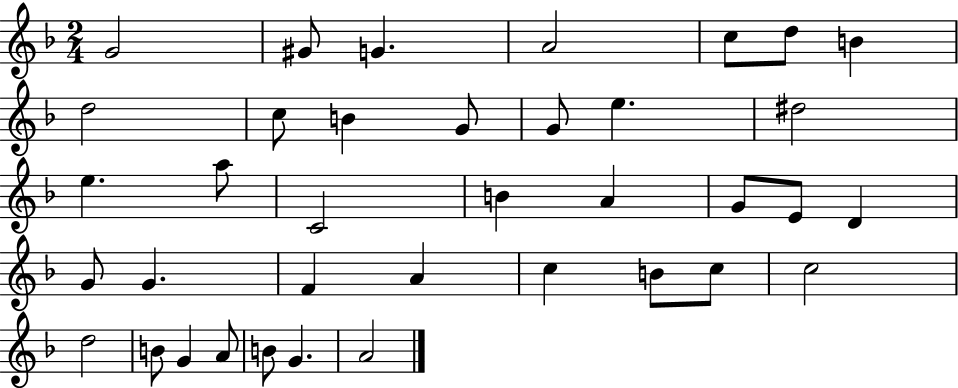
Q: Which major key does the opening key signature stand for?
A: F major